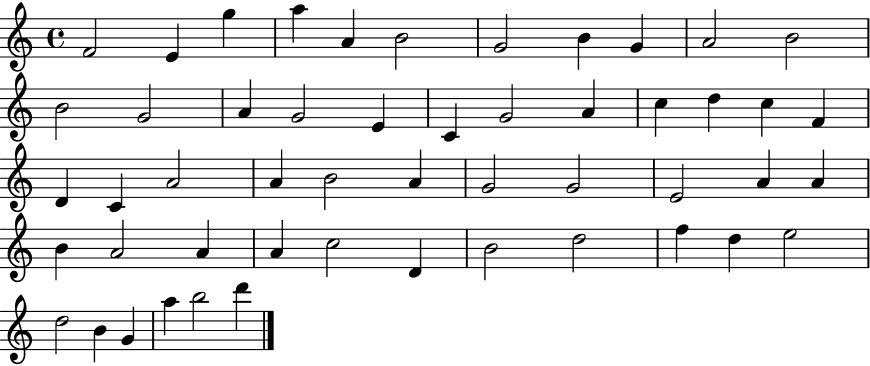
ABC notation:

X:1
T:
M:C
L:1/8
K:C
F4 E2 g2 | a2 A2 B4 | G4 B2 G2 | A4 B4 |
B4 G4 | A2 G4 E2 | C2 G4 A2 | c2 d2 c2 F2 |
D2 C2 A4 | A2 B4 A2 | G4 G4 | E4 A2 A2 |
B2 A4 A2 | A2 c4 D2 | B4 d4 | f2 d2 e4 |
d4 B2 G2 | a2 b4 d'2 |]